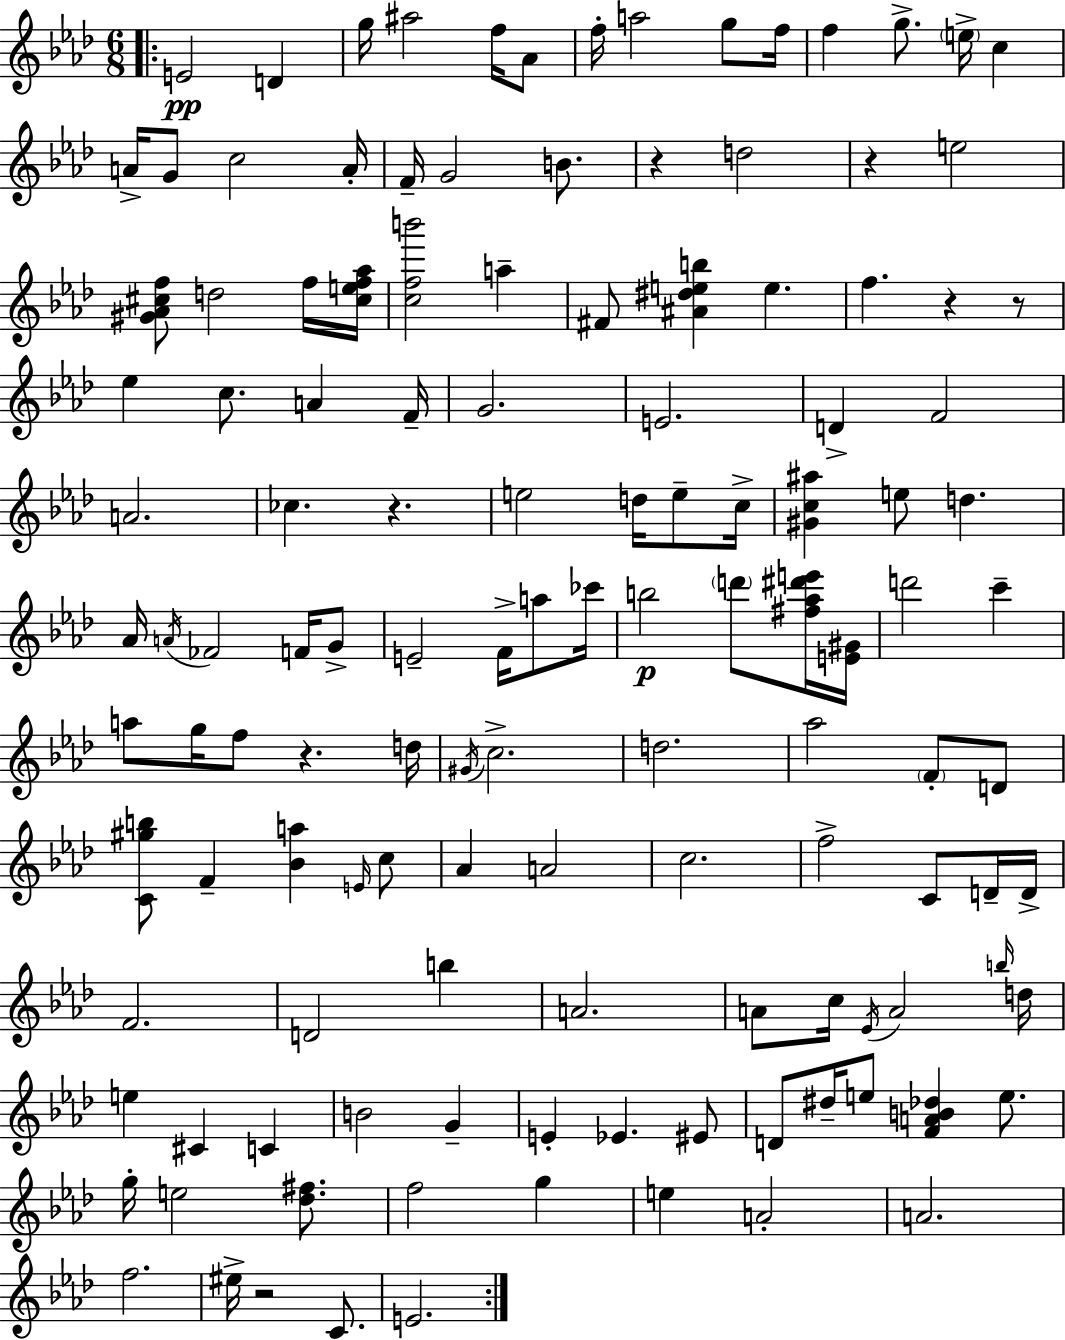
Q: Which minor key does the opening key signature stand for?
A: F minor